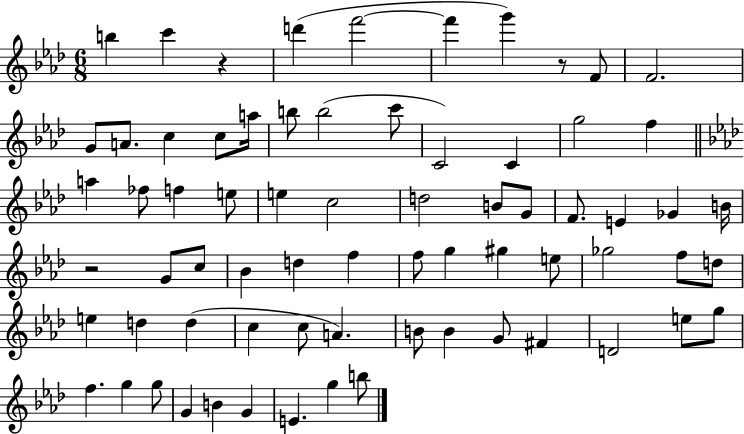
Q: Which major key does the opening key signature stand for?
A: Ab major